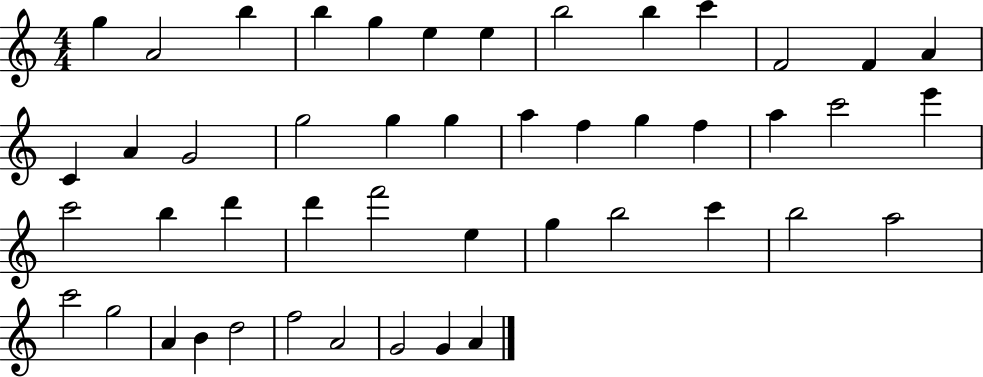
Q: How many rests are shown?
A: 0